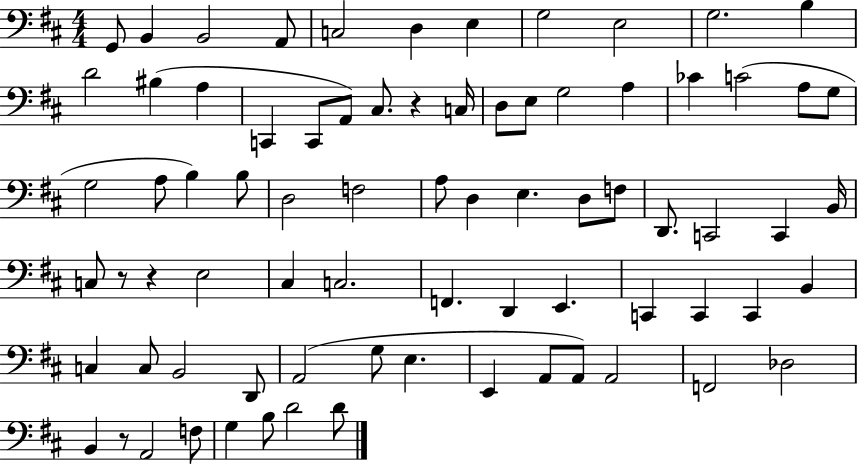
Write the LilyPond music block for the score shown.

{
  \clef bass
  \numericTimeSignature
  \time 4/4
  \key d \major
  g,8 b,4 b,2 a,8 | c2 d4 e4 | g2 e2 | g2. b4 | \break d'2 bis4( a4 | c,4 c,8 a,8) cis8. r4 c16 | d8 e8 g2 a4 | ces'4 c'2( a8 g8 | \break g2 a8 b4) b8 | d2 f2 | a8 d4 e4. d8 f8 | d,8. c,2 c,4 b,16 | \break c8 r8 r4 e2 | cis4 c2. | f,4. d,4 e,4. | c,4 c,4 c,4 b,4 | \break c4 c8 b,2 d,8 | a,2( g8 e4. | e,4 a,8 a,8) a,2 | f,2 des2 | \break b,4 r8 a,2 f8 | g4 b8 d'2 d'8 | \bar "|."
}